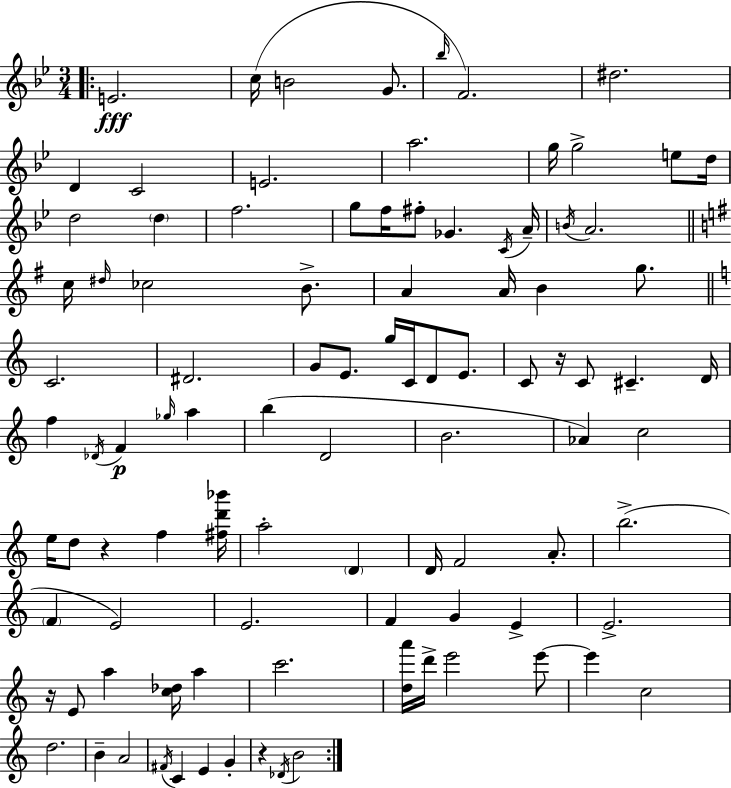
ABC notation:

X:1
T:
M:3/4
L:1/8
K:Bb
|: !fff!=E6 | (c/2 =B4 G3/2 | {b/2} F6) | ^d6 |
D2 C4 | =E6 | a6 | g/2 !accent!g4 =e d/2 |
d4 d2 | f6 | g f/2 .^f _G3 {/C/2} !tenuto!A/2 | {/=B/2} A6 ||
K:Em
c/2 {^d/2} _c4 !accent!B3/2 | A2 A/2 B2 g3/2 ||
K:C
C6 | ^D6 | G E3/2 g/2 C/2 D E3/2 | C z/2 C !tenuto!^C3 D/2 |
f2 {/_D/2} !p!F2 {_g/2} a2 | (b2 D4 | B6 | _A2) c4 |
e/2 d z2 f2 [^fd'_b']/2 | .a4 D2 | D/2 F4 .A3/2 | (!accent!b6 |
F2 E4) | E6 | F2 G2 !accent!E2 | !accent!E6 |
z/2 E a2 [c_d]/2 a2 | c'6 | [da']/2 !accent!d'/2 e'4 e'- | e'2 c4 |
d6 | !tenuto!B2 A4 | {/^F/2} C2 E2 .G2 | z2 {/_D/2} B4 :|